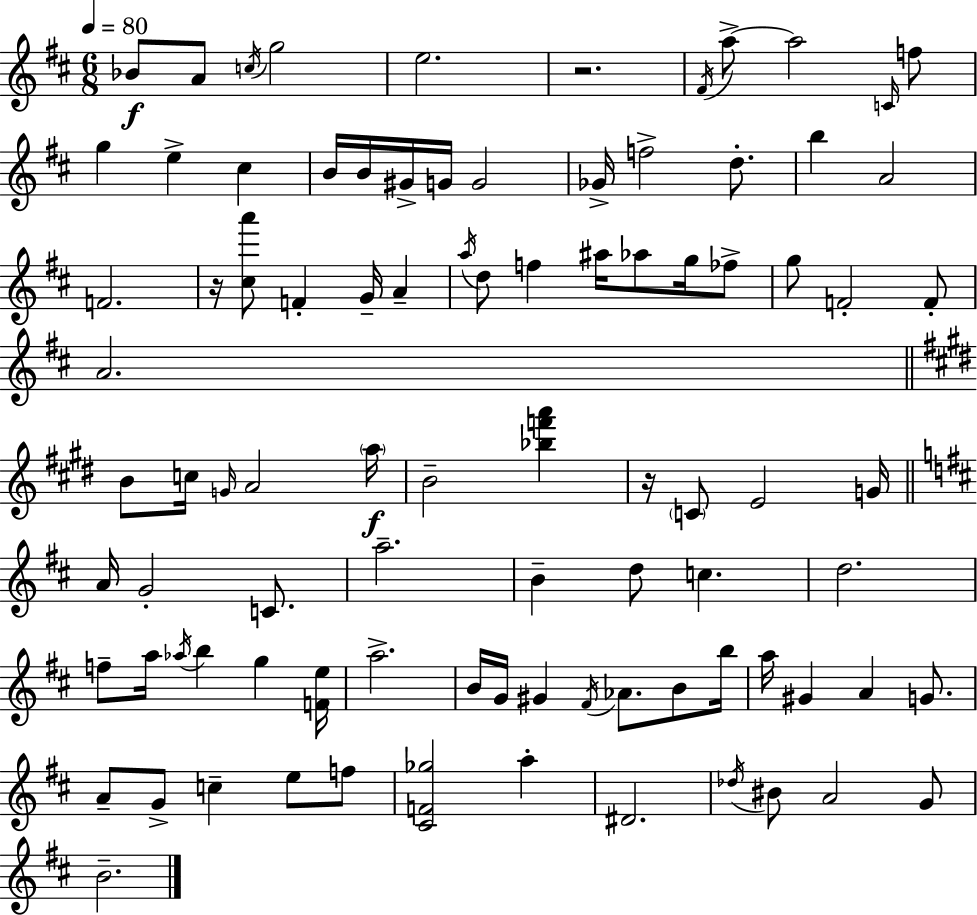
{
  \clef treble
  \numericTimeSignature
  \time 6/8
  \key d \major
  \tempo 4 = 80
  bes'8\f a'8 \acciaccatura { c''16 } g''2 | e''2. | r2. | \acciaccatura { fis'16 } a''8->~ a''2 \grace { c'16 } f''8 | \break g''4 e''4-> cis''4 | b'16 b'16 gis'16-> g'16 g'2 | ges'16-> f''2-> d''8.-. | b''4 a'2 | \break f'2. | r16 <cis'' a'''>8 f'4-. g'16-- a'4-- | \acciaccatura { a''16 } d''8 f''4 ais''16 aes''8 g''16 fes''8-> | g''8 f'2-. f'8-. | \break a'2. | \bar "||" \break \key e \major b'8 c''16 \grace { g'16 } a'2 \parenthesize a''16\f | b'2-- <bes'' f''' a'''>4 | r16 \parenthesize c'8 e'2 g'16 | \bar "||" \break \key d \major a'16 g'2-. c'8. | a''2.-- | b'4-- d''8 c''4. | d''2. | \break f''8-- a''16 \acciaccatura { aes''16 } b''4 g''4 <f' e''>16 | a''2.-> | b'16 g'16 gis'4 \acciaccatura { fis'16 } aes'8. b'8 b''16 | a''16 gis'4 a'4 g'8. | \break a'8-- g'8-> c''4-- e''8 f''8 | <cis' f' ges''>2 a''4-. | dis'2. | \acciaccatura { des''16 } bis'8 a'2 g'8 | \break b'2.-- | \bar "|."
}